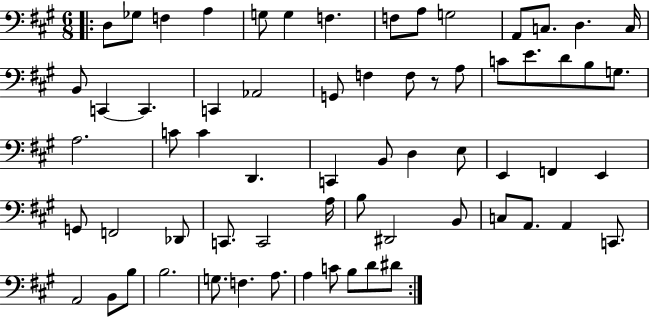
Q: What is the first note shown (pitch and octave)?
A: D3